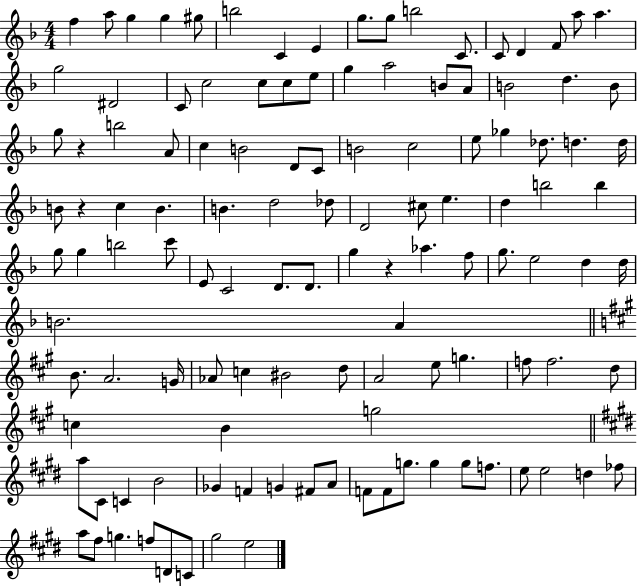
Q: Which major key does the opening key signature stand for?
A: F major